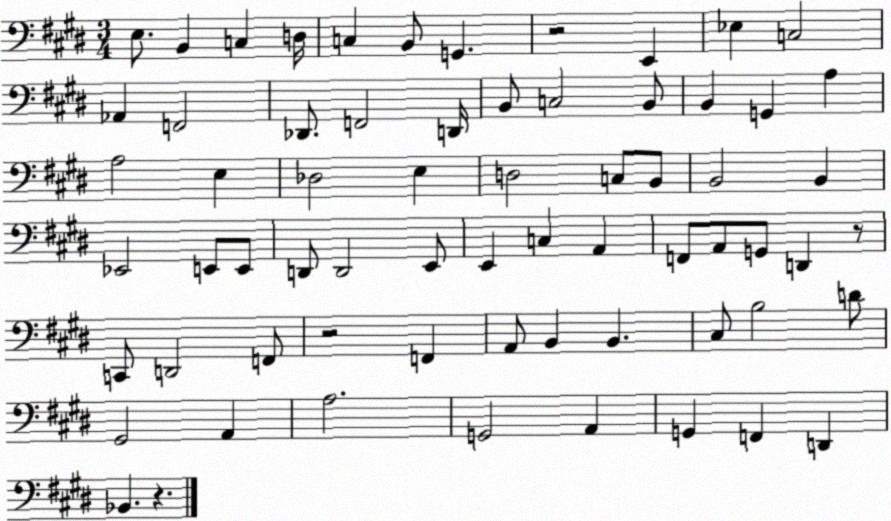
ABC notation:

X:1
T:
M:3/4
L:1/8
K:E clef=bass
E,3/2 B,,2 =C,2 =D,/2 | =C,2 B,, =G,,3 | z4 E,,2 | _E,2 =C,4 |
_A,,2 =F,,4 | _D,,3/2 =F,,4 =D,,/2 | B,, =C,4 B,, | B,,2 =G,,2 A,2 |
A,4 E,2 | _D,4 E,2 | =D,4 =C, B,, | B,,4 B,,2 |
_E,,4 =E,, =E,, | =D,, =D,,4 E,, | E,,2 =C,2 A,,2 | =F,, A,, =G,, =D,,2 z |
=C,, =D,,4 =F,, | z4 =F,,2 | A,, B,,2 B,,3 | C, B,4 =D |
G,,4 A,,2 | A,6 | =G,,4 A,,2 | =G,,2 =F,,2 =D,,2 |
_B,,3 z3 |]